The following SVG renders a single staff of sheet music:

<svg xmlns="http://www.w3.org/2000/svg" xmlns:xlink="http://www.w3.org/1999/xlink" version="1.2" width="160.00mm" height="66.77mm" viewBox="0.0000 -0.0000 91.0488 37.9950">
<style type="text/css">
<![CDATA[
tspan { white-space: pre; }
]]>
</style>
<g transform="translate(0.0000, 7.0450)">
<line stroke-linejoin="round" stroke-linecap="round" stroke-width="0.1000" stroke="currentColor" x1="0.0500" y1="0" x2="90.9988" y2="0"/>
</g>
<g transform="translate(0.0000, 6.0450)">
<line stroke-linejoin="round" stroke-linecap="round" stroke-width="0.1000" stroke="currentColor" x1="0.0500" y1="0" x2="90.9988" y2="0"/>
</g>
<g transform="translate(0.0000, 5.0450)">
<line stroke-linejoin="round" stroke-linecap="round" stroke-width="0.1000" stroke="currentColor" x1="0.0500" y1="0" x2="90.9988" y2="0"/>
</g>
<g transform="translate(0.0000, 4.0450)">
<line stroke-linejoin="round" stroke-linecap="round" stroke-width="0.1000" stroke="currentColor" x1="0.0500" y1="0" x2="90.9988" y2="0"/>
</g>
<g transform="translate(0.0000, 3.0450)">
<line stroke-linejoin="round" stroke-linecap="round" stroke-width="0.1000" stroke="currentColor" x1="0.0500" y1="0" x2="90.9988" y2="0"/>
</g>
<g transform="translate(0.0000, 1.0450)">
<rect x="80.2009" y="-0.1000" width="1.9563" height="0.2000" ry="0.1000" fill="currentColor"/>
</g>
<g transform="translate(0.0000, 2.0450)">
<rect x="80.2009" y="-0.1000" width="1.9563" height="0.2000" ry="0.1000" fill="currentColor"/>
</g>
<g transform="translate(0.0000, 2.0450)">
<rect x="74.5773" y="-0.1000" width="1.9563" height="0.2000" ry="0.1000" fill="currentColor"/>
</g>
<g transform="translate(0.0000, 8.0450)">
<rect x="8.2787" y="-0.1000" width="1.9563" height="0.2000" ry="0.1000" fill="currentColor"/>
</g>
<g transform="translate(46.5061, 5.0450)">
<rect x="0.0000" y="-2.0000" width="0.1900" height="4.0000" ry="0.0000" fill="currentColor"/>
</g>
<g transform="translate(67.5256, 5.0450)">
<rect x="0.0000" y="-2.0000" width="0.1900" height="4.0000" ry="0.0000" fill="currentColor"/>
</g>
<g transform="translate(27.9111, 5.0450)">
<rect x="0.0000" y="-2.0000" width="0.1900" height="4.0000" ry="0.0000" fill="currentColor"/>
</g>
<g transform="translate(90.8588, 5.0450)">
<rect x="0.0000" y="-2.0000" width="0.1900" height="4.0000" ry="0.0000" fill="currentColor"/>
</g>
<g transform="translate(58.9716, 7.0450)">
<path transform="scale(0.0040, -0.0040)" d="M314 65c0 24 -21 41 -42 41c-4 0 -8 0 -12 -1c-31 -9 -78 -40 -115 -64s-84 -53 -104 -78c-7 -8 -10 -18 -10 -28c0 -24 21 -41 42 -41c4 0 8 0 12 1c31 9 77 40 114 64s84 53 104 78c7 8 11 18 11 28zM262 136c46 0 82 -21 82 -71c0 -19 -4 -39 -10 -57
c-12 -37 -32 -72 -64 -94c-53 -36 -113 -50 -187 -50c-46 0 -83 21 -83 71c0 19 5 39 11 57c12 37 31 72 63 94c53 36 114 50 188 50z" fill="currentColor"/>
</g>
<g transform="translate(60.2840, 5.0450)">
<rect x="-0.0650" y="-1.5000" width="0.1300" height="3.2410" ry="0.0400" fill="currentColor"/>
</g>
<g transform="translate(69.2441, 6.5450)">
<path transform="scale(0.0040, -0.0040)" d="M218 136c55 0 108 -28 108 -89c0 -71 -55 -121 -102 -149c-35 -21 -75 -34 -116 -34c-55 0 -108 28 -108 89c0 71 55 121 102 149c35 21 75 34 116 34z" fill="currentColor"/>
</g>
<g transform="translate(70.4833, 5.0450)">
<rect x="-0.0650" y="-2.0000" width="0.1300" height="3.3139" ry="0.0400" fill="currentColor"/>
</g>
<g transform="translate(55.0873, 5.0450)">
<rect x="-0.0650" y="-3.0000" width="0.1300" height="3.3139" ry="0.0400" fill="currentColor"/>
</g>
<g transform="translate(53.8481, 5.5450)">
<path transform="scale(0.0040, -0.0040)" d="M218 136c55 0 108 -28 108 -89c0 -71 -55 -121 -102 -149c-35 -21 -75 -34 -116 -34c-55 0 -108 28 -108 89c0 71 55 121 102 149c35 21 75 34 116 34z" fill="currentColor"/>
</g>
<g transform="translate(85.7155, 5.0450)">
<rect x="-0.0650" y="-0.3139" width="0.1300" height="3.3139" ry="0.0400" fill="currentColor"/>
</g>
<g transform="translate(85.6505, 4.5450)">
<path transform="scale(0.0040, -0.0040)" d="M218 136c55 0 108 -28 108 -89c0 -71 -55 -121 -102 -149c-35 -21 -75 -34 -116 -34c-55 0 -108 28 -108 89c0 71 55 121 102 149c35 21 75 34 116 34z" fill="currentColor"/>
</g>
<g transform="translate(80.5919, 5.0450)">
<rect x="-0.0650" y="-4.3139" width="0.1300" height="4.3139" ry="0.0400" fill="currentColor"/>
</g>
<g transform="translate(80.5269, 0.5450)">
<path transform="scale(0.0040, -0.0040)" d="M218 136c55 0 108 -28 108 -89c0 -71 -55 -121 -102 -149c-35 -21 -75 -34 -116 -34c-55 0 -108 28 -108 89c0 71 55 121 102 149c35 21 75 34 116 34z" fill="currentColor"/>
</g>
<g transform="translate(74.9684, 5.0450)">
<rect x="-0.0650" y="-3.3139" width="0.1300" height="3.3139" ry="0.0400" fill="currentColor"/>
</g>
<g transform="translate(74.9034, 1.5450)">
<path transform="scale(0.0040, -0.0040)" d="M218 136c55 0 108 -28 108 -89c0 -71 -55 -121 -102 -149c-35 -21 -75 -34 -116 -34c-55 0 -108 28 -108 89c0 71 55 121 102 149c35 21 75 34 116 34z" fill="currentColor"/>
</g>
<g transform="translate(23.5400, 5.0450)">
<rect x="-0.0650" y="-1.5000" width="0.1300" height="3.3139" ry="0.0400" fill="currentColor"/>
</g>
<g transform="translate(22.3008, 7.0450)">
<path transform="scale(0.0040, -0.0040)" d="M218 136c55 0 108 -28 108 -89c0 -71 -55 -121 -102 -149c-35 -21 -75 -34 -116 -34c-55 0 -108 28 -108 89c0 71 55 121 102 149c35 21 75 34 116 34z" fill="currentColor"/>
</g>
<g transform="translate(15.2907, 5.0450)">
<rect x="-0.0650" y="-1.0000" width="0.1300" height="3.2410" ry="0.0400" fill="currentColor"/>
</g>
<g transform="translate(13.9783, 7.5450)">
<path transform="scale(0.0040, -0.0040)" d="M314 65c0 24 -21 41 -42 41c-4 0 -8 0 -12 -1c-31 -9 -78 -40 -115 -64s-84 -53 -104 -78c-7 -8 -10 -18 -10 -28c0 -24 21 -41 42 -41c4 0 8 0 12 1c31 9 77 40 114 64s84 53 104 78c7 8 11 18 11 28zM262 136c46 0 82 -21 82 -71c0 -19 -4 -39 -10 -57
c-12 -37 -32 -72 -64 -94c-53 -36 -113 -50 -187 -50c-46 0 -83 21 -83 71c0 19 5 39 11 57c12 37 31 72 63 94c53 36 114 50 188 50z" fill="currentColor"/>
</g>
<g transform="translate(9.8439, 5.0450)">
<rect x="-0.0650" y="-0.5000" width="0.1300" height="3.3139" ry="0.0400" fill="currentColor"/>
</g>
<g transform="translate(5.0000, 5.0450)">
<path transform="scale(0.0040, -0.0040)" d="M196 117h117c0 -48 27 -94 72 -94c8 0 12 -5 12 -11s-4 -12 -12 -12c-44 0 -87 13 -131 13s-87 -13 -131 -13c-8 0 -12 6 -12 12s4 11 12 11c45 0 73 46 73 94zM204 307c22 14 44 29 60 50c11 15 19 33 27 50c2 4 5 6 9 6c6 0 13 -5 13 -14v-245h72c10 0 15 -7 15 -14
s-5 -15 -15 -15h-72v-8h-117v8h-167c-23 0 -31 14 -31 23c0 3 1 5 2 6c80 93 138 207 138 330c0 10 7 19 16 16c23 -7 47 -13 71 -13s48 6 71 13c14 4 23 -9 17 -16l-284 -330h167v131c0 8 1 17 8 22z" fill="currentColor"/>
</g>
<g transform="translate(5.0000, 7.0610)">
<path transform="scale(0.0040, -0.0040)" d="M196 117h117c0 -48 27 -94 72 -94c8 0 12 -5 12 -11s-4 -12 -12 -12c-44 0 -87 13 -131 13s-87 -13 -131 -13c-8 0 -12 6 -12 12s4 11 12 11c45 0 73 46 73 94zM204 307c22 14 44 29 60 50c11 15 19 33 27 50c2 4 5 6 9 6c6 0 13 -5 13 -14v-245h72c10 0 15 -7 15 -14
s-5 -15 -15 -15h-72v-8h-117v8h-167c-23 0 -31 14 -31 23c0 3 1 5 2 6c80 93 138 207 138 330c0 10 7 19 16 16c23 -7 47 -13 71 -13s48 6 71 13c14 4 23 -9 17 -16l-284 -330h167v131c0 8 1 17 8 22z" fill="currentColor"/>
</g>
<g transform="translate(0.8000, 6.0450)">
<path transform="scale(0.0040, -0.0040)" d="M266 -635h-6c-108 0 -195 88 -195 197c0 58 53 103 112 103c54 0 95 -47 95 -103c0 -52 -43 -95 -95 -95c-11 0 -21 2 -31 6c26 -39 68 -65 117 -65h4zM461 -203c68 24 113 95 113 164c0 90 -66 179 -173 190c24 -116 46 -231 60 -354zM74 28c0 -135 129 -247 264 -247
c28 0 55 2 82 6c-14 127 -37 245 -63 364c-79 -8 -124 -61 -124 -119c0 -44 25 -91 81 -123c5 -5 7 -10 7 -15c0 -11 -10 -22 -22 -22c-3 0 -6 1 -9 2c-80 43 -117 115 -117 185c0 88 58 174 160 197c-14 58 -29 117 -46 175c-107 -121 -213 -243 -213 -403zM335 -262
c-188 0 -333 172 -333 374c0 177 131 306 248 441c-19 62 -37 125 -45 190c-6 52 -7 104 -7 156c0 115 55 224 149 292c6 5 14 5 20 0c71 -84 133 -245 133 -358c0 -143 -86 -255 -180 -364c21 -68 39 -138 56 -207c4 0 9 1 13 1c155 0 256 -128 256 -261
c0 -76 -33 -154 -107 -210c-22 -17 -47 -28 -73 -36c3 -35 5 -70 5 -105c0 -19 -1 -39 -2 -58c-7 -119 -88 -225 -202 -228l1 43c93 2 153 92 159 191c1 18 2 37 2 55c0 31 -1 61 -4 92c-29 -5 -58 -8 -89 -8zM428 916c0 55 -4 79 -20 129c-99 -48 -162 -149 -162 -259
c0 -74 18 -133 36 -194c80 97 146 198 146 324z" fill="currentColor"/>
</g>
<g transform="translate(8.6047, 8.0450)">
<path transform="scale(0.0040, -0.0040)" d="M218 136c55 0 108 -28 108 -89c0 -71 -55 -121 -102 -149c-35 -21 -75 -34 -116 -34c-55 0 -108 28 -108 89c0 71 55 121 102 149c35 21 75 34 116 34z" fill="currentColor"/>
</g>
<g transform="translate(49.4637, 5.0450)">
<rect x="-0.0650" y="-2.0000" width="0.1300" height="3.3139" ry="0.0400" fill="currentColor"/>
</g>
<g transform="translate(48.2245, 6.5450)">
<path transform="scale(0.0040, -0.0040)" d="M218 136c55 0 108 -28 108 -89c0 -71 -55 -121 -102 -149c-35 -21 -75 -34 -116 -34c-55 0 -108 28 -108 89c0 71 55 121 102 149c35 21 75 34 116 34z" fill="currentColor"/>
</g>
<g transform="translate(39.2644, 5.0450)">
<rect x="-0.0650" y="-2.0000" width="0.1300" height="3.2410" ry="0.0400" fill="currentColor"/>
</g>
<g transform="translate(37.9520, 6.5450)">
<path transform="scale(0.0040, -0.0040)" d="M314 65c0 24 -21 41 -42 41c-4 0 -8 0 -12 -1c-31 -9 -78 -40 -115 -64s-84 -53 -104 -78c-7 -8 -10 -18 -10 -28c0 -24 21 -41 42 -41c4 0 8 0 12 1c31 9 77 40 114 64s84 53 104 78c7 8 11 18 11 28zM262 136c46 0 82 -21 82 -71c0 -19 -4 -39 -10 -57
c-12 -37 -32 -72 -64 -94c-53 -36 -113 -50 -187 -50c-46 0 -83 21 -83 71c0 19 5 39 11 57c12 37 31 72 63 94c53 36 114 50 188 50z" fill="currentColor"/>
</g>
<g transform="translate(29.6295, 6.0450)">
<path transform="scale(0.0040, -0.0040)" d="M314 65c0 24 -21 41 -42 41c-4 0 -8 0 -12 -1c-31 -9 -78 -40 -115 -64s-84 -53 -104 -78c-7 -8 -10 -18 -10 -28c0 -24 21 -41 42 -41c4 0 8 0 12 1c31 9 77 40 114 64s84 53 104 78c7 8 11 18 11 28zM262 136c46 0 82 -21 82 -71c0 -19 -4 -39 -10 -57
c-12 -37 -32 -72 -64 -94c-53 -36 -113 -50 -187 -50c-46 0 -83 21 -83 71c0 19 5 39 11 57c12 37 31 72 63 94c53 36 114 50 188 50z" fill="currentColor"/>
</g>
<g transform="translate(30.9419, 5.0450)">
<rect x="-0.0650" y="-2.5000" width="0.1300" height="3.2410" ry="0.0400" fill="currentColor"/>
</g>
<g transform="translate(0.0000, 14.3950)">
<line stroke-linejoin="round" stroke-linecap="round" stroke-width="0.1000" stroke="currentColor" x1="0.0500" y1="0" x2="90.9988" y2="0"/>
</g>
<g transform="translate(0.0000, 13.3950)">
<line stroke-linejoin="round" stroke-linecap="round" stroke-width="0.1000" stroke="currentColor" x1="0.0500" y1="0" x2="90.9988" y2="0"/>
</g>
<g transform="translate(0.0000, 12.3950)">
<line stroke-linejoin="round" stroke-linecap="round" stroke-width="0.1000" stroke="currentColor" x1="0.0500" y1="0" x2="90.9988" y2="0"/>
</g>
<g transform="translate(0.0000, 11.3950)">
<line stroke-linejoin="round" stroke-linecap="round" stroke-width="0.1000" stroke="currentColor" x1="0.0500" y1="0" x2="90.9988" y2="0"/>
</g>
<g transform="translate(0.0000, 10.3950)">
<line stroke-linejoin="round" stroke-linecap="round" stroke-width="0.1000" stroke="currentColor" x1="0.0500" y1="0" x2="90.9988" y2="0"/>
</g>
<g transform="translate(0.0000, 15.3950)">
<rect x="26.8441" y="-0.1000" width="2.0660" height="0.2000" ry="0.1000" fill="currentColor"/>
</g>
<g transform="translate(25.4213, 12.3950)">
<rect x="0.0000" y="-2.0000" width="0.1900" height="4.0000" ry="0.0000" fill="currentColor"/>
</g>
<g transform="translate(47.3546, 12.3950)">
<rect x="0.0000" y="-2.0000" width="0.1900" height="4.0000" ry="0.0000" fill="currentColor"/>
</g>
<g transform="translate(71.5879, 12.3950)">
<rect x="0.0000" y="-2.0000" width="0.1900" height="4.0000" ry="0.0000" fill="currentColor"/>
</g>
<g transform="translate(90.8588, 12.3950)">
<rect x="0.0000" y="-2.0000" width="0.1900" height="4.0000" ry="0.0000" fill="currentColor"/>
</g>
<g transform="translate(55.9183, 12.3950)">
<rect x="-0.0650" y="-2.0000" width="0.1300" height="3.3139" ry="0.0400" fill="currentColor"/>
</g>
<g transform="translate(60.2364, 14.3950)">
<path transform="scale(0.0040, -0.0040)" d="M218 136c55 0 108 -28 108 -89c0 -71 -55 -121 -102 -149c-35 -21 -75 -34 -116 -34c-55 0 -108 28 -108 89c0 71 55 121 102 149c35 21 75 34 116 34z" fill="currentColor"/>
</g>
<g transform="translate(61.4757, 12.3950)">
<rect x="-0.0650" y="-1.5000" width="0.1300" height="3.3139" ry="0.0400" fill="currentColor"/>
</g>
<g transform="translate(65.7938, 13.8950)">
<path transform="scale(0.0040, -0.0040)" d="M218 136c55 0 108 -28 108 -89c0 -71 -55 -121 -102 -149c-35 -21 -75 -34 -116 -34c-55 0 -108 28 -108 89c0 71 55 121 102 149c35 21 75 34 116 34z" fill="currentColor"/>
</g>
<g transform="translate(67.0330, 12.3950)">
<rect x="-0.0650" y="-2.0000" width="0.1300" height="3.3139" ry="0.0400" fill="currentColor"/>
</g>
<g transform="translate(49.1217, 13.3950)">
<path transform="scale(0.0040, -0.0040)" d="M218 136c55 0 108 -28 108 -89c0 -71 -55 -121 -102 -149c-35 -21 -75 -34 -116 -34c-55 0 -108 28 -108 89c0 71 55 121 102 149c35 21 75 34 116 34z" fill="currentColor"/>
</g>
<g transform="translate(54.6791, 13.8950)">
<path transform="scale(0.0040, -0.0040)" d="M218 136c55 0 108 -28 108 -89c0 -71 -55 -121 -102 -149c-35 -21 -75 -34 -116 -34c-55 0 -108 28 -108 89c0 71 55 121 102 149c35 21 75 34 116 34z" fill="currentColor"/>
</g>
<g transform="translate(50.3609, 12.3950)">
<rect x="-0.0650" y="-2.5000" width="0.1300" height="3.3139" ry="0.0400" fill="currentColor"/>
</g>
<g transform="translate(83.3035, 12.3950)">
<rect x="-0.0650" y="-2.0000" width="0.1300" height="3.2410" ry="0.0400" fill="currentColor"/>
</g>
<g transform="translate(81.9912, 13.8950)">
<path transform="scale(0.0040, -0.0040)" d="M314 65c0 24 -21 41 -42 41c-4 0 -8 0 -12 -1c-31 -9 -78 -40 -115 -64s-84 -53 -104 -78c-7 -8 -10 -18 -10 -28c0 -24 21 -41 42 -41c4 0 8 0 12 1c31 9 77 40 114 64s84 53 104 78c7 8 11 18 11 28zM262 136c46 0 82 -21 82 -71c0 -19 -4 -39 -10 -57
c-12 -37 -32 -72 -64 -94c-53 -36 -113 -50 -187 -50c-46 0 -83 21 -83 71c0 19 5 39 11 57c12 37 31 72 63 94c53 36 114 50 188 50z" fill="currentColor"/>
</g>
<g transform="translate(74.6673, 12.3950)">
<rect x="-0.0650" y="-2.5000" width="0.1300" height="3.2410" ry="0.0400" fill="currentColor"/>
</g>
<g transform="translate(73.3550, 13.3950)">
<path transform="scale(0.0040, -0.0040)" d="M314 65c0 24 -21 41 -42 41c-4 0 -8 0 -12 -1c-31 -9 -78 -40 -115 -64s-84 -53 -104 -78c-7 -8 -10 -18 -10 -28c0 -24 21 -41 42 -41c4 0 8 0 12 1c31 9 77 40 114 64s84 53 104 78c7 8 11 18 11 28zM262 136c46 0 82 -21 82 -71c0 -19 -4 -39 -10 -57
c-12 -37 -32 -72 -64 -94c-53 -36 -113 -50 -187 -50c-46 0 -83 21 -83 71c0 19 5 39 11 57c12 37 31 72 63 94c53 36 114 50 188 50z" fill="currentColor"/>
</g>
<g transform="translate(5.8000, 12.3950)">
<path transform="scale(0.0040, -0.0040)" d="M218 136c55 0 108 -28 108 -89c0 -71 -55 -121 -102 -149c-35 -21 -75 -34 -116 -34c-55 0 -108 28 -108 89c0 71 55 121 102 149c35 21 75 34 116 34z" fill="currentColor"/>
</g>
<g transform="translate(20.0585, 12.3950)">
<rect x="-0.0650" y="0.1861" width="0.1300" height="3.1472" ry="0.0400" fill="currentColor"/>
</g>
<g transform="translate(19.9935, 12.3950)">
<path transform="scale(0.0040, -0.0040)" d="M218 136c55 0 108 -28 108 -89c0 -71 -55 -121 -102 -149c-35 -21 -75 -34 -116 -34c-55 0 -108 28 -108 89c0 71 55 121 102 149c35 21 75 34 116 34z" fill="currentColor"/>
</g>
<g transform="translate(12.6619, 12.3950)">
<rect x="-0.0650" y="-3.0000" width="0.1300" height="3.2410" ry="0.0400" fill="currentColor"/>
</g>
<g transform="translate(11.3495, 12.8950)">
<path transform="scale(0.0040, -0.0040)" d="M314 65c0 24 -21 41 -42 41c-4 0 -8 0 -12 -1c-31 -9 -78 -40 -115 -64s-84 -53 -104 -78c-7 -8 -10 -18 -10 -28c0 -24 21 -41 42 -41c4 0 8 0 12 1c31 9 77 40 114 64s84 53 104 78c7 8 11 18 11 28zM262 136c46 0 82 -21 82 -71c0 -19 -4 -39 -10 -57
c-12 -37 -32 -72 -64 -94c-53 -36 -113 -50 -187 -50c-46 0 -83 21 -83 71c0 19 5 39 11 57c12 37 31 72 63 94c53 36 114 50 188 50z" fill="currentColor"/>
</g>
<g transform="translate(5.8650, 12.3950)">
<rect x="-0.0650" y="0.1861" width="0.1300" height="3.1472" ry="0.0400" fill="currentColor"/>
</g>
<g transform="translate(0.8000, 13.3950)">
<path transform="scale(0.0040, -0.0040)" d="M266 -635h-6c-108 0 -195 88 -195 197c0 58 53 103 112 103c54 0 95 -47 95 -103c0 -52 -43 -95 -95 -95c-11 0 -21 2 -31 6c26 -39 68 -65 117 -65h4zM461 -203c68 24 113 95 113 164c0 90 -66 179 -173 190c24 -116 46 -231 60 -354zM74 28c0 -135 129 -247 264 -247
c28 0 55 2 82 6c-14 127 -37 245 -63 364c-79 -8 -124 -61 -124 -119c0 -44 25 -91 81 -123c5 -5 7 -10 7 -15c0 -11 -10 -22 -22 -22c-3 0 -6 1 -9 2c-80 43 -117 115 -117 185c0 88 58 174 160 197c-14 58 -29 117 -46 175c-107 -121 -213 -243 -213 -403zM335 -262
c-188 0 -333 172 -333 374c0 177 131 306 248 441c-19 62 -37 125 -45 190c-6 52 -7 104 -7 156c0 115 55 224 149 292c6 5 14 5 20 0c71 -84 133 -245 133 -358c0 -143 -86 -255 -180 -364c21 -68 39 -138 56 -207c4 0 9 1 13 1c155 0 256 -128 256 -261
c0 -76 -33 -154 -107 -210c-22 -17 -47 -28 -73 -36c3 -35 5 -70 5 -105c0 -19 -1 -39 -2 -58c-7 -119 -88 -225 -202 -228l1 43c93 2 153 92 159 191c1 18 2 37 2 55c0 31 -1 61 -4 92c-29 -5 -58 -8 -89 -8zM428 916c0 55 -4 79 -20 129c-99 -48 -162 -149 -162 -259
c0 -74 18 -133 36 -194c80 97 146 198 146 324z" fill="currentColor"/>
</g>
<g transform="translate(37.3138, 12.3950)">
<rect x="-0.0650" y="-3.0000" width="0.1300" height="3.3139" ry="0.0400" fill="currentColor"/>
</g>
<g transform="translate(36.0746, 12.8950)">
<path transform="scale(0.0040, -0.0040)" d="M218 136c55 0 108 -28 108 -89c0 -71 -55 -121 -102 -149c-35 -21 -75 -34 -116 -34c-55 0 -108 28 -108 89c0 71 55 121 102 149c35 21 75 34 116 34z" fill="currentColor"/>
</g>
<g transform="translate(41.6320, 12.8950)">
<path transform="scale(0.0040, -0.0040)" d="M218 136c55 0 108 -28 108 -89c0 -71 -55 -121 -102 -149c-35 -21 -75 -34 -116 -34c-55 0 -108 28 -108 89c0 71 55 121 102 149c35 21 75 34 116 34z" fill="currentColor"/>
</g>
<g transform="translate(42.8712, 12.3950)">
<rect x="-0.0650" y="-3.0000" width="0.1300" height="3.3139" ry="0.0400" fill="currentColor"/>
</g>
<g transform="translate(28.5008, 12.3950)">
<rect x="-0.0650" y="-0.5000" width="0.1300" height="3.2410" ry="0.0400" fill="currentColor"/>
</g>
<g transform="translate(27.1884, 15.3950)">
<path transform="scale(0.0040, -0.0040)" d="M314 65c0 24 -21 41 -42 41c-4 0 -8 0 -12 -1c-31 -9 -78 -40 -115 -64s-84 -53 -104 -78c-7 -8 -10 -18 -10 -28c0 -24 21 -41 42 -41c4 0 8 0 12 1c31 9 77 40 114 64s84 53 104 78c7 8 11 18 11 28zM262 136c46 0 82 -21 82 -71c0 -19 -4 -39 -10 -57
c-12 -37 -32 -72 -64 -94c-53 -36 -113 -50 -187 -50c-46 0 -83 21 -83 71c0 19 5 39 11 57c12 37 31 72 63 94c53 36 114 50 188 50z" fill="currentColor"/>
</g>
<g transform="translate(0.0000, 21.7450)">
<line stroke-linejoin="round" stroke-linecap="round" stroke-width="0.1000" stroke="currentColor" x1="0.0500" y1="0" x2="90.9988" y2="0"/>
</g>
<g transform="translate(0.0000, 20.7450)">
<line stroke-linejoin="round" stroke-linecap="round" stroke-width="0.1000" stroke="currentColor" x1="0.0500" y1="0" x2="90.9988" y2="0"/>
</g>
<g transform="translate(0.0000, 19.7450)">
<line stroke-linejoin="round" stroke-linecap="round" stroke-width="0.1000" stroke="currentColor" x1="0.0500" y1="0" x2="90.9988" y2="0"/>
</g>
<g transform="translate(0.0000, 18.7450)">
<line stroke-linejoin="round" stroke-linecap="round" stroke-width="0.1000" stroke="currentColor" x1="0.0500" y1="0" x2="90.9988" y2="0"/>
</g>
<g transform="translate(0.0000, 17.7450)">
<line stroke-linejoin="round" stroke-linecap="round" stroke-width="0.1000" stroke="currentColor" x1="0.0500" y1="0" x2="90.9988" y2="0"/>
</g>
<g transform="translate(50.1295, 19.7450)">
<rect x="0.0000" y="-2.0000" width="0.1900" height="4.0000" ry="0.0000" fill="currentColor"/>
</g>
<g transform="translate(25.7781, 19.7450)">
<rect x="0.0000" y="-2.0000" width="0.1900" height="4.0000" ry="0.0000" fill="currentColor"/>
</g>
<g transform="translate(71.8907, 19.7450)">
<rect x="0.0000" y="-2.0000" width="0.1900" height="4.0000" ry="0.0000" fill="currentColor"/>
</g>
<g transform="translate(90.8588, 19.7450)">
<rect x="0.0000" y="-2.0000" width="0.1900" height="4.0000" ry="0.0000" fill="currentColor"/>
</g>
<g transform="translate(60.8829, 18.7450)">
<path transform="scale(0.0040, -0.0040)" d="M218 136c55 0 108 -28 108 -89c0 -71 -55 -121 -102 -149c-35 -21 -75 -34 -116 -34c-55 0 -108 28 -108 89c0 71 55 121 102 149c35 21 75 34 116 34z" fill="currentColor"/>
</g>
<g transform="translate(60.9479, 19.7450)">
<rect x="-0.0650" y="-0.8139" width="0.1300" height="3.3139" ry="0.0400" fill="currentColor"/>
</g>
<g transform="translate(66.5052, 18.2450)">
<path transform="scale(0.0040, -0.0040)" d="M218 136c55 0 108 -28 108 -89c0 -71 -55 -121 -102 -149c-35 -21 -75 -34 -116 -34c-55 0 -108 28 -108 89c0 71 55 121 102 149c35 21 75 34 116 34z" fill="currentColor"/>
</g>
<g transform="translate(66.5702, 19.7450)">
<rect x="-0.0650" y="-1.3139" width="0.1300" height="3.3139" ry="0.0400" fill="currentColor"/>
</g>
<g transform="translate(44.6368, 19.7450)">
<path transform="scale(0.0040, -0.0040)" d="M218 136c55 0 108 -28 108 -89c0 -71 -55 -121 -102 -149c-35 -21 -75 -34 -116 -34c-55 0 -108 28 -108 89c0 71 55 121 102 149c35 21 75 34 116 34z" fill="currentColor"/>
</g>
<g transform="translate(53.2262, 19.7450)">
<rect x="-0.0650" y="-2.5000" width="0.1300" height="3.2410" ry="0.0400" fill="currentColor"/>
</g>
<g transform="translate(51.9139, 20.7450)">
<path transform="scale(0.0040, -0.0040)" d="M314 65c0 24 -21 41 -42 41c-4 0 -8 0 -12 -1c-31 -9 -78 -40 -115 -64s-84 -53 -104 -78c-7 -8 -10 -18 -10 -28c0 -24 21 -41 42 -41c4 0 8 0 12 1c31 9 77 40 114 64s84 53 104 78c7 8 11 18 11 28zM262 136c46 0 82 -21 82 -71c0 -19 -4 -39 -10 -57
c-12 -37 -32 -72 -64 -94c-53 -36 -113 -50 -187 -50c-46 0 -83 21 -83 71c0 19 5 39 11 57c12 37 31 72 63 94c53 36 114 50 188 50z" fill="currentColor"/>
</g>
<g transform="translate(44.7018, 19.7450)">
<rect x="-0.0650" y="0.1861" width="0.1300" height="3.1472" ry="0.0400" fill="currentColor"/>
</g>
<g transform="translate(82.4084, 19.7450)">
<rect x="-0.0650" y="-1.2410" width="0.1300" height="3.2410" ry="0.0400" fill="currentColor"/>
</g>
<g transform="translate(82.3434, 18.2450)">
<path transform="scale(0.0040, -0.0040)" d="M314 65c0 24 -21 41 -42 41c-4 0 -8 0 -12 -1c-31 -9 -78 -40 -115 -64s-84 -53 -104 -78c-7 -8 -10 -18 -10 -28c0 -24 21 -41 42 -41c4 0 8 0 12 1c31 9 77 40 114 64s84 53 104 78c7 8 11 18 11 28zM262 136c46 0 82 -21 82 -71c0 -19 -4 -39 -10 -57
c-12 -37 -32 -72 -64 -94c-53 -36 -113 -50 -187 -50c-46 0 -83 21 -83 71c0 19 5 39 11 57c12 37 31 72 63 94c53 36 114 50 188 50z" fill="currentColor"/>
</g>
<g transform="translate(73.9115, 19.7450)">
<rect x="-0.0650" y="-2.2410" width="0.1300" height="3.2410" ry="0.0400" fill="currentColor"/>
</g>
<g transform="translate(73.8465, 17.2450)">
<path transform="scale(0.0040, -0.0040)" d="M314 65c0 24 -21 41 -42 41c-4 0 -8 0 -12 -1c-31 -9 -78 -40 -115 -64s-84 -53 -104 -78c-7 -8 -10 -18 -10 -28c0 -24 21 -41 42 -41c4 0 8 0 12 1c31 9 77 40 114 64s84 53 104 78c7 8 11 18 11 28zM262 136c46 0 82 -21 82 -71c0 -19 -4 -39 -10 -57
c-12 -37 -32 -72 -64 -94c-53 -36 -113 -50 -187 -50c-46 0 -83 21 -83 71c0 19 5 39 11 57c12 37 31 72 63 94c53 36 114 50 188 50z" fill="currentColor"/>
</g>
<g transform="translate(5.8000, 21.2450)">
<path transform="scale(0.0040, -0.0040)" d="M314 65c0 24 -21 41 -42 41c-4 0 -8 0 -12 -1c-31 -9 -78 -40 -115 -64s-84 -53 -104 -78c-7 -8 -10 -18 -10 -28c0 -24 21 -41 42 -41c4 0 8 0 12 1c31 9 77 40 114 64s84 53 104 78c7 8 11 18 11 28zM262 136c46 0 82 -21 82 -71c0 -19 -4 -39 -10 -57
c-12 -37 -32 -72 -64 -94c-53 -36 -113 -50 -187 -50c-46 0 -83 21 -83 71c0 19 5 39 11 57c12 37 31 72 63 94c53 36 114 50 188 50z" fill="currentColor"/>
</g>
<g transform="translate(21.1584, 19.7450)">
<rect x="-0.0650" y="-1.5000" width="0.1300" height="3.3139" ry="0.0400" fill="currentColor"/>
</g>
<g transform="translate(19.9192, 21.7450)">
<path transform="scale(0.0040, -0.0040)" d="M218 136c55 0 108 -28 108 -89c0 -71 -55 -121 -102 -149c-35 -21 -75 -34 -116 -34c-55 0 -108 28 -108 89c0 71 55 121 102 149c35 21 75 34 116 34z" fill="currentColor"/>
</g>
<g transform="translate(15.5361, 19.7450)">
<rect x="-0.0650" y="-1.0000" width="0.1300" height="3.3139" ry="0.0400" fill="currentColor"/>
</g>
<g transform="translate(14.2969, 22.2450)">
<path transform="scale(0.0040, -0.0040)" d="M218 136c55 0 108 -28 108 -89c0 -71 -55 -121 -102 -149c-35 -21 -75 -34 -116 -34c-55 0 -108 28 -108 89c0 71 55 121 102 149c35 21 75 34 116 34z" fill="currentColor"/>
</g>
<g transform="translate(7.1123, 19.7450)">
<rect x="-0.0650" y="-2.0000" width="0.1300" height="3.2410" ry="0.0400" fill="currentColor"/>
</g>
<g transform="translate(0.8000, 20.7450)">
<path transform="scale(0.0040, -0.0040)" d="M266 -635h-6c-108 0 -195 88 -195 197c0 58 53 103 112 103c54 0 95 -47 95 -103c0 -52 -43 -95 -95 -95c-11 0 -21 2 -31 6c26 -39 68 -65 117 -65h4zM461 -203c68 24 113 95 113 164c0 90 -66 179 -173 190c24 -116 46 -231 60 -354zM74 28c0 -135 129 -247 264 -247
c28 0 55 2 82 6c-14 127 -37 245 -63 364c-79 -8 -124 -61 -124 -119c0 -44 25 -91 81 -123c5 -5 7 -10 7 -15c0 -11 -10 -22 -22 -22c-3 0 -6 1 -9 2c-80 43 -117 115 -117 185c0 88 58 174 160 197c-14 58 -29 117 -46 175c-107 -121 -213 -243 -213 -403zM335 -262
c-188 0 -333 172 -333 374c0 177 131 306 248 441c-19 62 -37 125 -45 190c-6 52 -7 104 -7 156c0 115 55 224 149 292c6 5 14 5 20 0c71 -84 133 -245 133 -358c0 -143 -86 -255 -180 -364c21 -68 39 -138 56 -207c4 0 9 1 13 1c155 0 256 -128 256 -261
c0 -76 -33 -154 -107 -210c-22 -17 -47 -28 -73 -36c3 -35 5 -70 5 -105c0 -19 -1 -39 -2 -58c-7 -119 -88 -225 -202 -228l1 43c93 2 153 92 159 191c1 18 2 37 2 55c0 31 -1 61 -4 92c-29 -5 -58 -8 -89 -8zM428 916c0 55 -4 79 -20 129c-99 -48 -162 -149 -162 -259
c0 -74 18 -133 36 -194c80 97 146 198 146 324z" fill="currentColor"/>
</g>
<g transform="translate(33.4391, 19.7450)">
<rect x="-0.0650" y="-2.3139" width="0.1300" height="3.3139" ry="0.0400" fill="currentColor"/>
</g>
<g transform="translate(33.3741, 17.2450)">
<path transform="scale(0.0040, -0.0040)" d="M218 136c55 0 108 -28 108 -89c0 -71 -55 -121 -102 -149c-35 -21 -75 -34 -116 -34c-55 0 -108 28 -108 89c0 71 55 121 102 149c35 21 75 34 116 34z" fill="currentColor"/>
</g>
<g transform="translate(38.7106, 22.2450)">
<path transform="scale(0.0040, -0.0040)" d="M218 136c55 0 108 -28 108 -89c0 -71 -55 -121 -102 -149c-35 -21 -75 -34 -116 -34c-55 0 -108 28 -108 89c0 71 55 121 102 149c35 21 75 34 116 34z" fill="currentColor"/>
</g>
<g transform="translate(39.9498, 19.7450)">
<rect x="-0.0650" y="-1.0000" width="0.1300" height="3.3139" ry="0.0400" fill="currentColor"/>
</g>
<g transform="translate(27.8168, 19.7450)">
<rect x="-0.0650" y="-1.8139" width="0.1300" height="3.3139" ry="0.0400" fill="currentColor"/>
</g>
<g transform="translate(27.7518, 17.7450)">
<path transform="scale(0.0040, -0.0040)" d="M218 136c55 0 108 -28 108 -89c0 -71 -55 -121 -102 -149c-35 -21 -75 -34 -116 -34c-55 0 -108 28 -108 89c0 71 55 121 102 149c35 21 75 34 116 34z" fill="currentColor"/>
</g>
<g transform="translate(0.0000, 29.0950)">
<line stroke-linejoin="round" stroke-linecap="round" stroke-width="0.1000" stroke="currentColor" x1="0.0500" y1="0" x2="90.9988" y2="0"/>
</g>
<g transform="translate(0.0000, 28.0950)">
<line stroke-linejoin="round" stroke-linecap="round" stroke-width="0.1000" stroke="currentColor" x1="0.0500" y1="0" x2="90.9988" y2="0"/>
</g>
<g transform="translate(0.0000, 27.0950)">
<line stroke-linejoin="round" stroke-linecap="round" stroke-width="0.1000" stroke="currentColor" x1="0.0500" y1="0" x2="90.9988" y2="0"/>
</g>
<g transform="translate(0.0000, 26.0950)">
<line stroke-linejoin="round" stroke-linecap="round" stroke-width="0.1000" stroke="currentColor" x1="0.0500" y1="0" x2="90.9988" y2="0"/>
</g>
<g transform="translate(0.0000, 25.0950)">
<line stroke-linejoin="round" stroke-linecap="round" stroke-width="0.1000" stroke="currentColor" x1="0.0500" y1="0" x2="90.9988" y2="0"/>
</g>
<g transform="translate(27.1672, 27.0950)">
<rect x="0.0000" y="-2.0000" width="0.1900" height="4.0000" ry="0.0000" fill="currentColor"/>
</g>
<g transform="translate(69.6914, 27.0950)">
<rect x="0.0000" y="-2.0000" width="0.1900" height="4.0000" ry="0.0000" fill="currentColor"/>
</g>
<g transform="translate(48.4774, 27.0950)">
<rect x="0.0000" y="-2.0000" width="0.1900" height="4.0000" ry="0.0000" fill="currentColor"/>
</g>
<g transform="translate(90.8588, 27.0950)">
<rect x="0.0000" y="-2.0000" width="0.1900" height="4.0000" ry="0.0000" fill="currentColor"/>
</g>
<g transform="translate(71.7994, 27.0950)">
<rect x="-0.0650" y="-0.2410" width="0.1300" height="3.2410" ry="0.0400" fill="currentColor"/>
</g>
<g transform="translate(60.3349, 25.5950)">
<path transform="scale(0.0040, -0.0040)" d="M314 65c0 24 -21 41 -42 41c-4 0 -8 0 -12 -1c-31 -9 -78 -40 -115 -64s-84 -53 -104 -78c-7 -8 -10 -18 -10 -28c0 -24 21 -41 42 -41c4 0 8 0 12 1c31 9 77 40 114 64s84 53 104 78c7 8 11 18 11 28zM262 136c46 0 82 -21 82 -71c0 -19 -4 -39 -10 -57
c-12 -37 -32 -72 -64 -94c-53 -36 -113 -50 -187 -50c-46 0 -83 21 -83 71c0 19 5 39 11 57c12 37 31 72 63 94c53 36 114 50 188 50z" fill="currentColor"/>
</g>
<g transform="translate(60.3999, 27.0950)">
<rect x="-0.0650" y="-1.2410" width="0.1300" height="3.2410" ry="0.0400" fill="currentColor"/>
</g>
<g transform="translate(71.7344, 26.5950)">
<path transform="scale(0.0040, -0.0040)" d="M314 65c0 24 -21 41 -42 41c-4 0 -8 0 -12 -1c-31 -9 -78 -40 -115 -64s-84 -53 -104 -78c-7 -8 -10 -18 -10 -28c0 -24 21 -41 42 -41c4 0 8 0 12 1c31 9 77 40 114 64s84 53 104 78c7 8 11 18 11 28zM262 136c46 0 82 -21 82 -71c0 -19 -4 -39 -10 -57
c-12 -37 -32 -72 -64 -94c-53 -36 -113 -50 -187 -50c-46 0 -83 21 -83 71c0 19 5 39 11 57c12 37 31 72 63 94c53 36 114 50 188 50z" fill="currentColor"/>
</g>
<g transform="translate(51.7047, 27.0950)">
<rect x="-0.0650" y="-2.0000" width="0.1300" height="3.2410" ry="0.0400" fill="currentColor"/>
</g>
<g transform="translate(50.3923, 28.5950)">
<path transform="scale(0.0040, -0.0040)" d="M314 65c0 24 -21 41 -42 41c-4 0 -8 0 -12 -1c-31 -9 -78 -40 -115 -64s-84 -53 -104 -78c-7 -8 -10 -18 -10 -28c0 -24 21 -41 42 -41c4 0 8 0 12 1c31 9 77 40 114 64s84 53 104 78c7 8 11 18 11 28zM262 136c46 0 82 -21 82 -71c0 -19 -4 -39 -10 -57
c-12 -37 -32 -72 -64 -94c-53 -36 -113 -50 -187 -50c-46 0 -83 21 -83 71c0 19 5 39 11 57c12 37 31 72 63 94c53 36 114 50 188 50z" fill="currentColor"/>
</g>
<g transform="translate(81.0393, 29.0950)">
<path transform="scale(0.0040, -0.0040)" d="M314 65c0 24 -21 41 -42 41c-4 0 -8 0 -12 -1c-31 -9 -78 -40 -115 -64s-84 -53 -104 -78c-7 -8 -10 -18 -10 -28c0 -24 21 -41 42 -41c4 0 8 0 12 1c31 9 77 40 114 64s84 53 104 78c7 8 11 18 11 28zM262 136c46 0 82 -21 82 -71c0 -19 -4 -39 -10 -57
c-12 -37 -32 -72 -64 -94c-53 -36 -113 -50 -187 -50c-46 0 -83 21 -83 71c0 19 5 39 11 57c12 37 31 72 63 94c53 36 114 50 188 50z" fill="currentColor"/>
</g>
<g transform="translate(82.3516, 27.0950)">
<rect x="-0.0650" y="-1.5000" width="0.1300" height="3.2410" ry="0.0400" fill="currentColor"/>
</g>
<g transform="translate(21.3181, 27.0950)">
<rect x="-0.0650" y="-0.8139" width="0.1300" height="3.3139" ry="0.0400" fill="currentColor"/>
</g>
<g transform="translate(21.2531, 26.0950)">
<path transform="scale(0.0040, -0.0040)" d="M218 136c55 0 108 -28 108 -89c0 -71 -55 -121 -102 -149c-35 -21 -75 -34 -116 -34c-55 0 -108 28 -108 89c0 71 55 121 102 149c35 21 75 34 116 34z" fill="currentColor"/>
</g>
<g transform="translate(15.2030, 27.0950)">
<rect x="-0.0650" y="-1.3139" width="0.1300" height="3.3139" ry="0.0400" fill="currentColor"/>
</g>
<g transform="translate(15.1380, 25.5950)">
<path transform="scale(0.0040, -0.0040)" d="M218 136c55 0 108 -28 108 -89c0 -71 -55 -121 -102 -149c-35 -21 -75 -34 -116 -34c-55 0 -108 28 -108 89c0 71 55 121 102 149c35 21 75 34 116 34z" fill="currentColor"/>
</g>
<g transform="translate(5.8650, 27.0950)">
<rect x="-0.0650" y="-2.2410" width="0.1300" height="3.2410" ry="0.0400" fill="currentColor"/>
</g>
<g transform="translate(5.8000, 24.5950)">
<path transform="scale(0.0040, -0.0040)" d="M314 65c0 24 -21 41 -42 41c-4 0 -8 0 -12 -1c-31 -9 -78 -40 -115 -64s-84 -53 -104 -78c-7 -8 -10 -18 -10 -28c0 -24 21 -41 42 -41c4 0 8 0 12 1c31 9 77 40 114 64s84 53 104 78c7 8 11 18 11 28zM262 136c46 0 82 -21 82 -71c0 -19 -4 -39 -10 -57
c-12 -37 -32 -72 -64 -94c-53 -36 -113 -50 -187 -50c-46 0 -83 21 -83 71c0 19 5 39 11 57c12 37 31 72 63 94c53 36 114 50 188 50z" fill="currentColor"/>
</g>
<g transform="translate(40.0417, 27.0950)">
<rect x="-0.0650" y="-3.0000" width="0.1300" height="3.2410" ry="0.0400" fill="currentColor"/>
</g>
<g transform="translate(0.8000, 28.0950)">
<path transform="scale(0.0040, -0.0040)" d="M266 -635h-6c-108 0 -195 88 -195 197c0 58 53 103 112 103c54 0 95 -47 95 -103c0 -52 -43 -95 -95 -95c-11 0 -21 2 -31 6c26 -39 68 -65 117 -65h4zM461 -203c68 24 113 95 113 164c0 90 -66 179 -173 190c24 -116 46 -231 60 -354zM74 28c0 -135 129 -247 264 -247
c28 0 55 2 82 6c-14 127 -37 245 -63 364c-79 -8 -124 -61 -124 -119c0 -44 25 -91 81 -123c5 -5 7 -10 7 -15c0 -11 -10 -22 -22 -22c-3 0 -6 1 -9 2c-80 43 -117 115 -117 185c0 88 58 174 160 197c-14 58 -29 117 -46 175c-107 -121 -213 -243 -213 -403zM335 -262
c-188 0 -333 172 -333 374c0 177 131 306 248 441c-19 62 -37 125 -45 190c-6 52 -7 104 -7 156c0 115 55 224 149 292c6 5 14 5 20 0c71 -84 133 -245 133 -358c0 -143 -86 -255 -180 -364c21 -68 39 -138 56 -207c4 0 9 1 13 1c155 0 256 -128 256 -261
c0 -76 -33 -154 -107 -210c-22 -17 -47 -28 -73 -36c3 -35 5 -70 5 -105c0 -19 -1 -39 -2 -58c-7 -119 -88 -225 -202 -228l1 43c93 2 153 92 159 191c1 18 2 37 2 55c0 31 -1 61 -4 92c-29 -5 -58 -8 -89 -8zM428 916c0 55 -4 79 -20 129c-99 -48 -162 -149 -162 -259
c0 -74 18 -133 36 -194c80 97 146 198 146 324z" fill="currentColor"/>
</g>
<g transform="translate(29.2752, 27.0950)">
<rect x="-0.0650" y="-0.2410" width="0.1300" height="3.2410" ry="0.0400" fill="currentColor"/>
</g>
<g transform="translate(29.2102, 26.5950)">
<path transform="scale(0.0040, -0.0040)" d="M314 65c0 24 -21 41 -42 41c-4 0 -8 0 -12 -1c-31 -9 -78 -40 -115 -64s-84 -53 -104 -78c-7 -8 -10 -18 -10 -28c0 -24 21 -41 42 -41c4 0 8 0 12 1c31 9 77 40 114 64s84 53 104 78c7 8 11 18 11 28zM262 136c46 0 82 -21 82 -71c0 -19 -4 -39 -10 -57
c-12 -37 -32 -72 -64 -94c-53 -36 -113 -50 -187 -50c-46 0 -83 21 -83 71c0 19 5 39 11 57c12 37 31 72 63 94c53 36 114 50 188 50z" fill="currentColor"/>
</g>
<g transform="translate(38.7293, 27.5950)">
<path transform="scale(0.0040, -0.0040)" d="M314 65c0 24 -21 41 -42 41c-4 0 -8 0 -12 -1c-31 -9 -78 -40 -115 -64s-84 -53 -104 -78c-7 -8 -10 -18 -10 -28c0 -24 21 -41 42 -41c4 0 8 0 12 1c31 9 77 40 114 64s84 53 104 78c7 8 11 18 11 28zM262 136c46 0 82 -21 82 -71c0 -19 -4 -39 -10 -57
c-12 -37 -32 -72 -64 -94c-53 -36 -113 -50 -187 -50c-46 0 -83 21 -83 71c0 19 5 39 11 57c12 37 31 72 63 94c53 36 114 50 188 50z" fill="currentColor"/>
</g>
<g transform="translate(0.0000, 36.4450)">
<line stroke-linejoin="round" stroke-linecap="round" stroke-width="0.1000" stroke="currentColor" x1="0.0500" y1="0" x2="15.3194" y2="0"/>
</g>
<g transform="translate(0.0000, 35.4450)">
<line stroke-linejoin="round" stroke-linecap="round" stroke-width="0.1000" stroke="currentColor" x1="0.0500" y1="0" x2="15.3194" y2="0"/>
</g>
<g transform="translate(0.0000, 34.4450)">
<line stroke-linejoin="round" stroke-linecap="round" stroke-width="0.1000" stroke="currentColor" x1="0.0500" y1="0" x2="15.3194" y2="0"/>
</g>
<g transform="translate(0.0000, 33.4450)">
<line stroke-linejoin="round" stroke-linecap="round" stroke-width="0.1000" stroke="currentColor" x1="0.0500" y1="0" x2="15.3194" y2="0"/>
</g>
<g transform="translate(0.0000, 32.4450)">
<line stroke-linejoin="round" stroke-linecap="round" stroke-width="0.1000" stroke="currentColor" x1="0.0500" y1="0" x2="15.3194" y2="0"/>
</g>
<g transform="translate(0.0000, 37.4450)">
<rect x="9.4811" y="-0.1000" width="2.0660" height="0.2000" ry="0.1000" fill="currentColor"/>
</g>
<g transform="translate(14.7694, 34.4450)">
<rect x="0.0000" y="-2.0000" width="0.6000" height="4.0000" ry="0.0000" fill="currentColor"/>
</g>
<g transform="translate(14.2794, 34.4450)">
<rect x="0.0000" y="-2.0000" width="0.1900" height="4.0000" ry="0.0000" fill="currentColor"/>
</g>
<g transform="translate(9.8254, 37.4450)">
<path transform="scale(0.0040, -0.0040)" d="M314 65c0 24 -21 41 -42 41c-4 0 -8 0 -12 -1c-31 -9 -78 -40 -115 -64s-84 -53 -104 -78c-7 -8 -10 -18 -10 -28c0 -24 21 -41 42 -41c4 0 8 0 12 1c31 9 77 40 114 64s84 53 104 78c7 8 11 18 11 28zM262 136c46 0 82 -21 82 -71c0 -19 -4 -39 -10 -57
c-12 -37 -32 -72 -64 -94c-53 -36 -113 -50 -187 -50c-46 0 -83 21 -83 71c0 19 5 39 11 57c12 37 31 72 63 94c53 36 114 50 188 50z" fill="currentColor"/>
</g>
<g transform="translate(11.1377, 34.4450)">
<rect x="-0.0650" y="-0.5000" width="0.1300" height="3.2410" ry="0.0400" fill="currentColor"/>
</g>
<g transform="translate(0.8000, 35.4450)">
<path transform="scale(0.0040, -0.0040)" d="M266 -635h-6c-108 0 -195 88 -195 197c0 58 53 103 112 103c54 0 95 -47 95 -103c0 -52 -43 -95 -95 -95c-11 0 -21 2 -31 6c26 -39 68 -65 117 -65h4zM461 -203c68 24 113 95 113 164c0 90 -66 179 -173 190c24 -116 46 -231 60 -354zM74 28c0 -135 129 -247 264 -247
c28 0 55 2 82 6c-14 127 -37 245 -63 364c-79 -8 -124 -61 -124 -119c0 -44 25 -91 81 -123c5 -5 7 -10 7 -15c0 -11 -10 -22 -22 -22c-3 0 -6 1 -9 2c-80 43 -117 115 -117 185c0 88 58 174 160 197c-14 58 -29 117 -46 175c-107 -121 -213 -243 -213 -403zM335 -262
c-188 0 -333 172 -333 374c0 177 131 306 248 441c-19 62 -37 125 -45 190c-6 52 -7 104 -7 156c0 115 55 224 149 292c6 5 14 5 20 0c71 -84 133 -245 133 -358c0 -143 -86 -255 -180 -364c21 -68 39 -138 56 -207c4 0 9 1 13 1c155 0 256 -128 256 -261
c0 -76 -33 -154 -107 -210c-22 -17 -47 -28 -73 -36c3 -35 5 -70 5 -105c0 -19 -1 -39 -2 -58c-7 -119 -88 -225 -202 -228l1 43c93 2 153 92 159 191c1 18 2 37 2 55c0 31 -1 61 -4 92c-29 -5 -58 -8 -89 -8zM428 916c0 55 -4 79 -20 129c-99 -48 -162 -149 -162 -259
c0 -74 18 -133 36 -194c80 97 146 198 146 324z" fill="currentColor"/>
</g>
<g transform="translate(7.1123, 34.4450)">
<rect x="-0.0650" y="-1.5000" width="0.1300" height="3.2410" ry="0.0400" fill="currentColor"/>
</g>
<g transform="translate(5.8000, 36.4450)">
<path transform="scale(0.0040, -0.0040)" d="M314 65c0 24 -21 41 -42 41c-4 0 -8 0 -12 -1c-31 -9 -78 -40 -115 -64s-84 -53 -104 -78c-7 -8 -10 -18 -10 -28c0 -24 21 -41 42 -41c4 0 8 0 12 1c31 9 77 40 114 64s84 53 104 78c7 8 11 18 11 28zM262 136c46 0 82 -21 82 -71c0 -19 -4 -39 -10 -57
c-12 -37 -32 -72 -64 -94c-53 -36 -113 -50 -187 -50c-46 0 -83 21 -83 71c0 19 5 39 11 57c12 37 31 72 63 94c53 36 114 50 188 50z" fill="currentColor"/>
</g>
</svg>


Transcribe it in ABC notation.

X:1
T:
M:4/4
L:1/8
K:C
C2 D4 E2 | G4 F4 | F2 A2 E4 | F2 b2 d'2 c2 |
B2 A4 B2 | C4 A2 A2 | G2 F2 E2 F2 | G4 F4 |
F4 D2 E2 | f2 g2 D2 B2 | G4 d2 e2 | g4 e4 |
g4 e2 d2 | c4 A4 | F4 e4 | c4 E4 |
E4 C4 |]